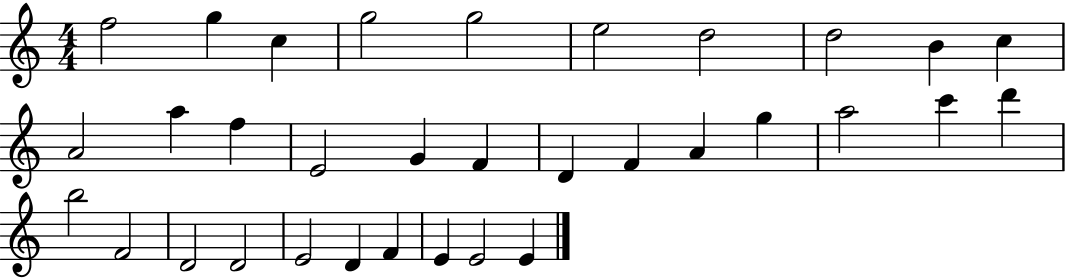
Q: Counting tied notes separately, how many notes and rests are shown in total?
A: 33